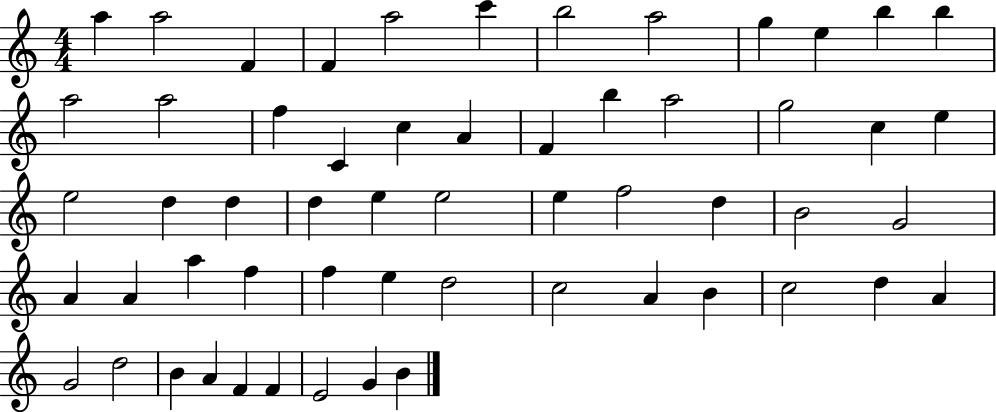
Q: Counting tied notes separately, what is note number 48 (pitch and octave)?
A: A4